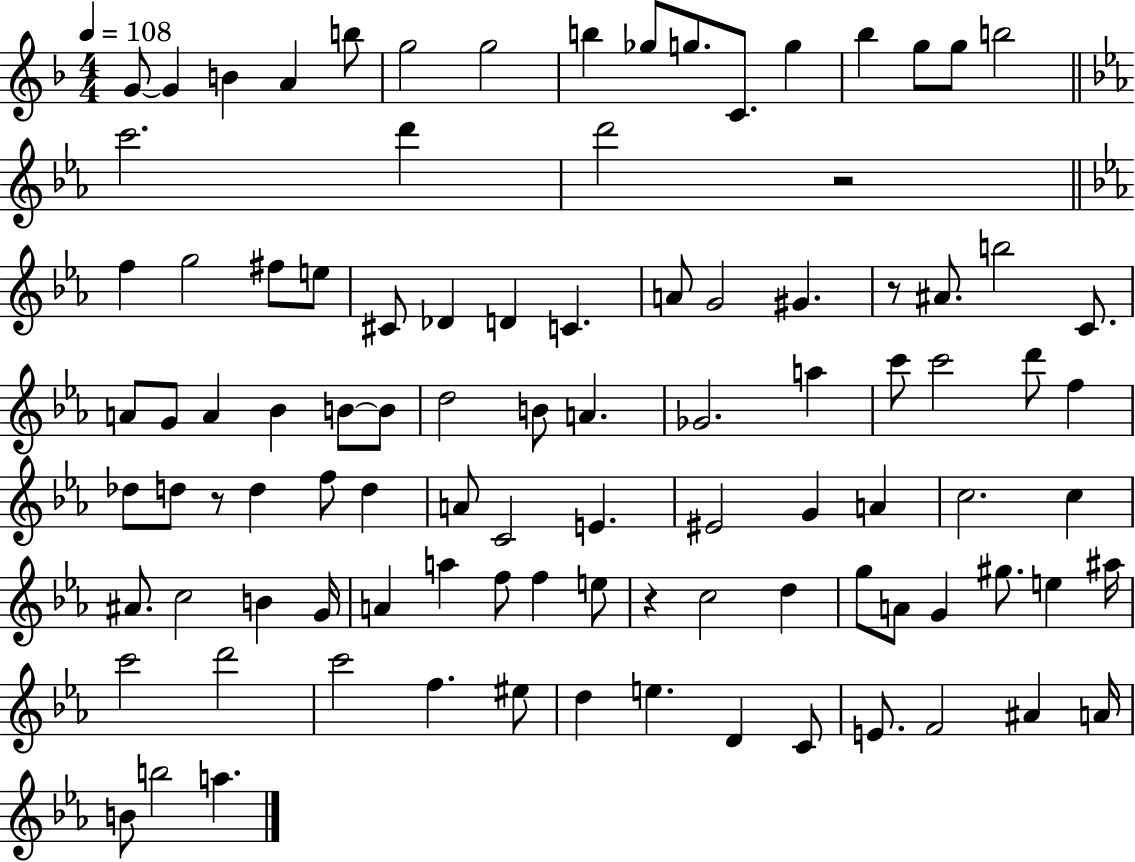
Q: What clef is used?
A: treble